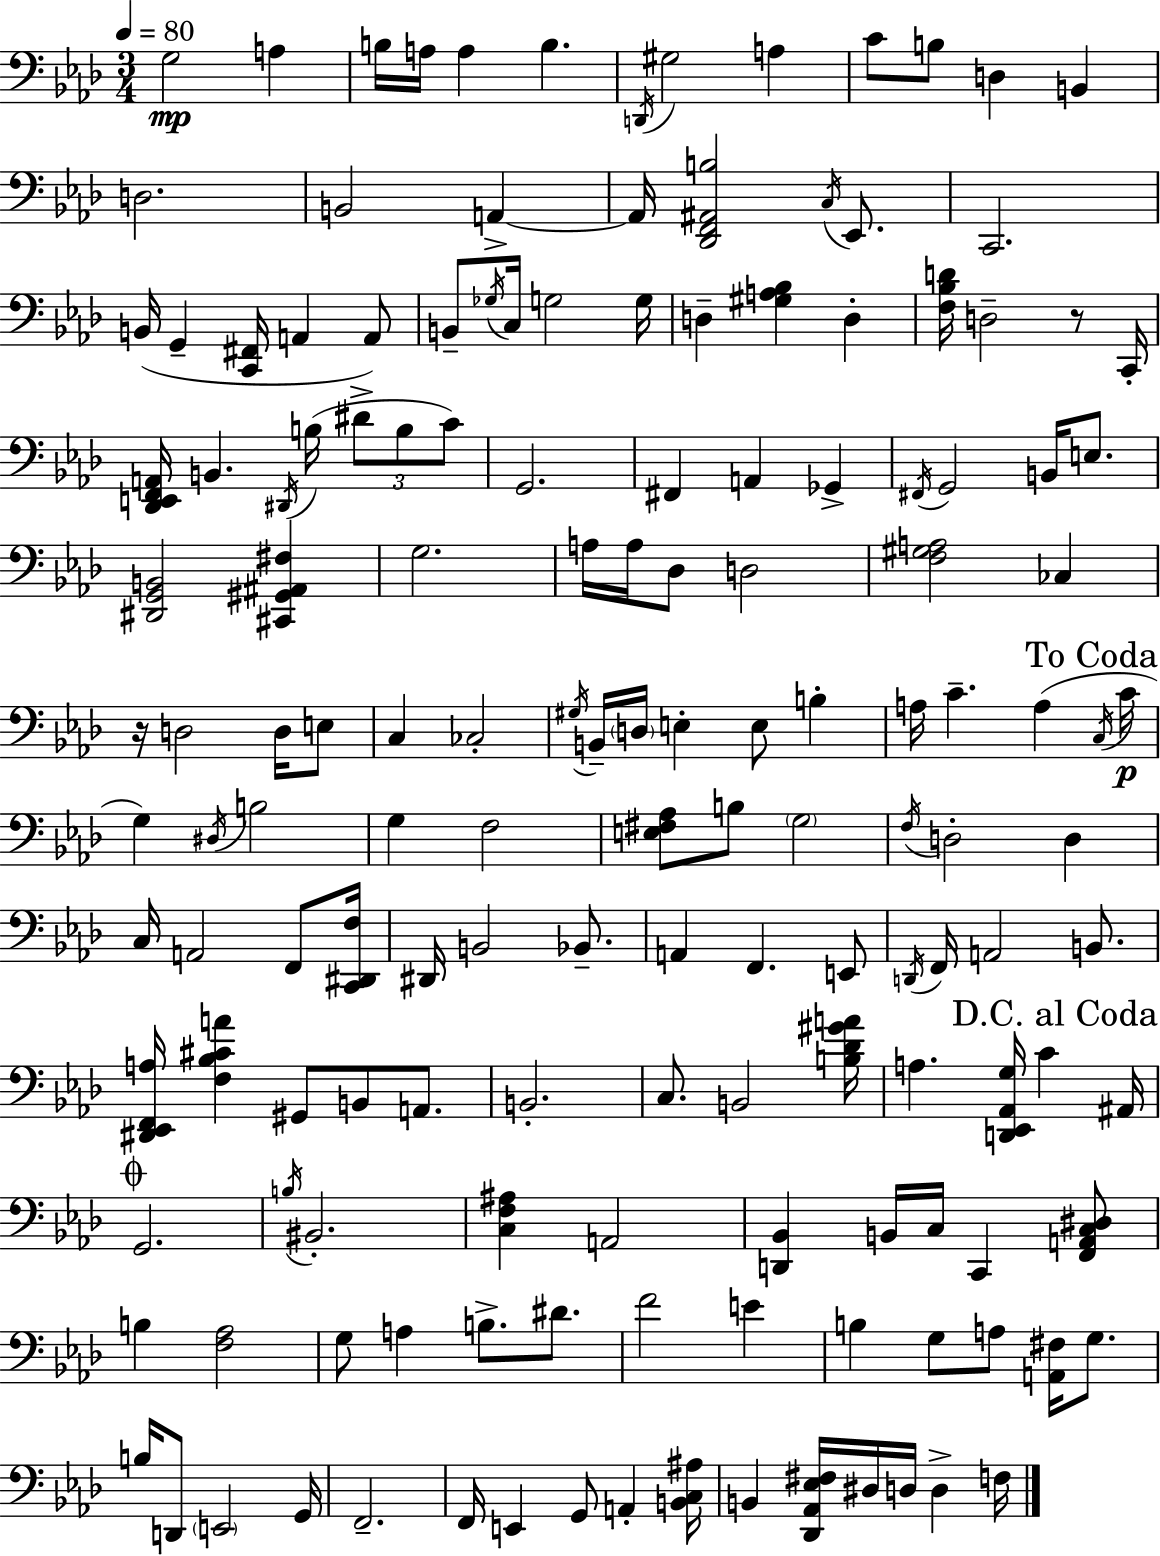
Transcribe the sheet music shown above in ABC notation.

X:1
T:
M:3/4
L:1/8
Q:1/4=80
K:Fm clef=bass
!mp!G,4 =A,2 | =B,/2 =A,/2 =A,2 =B,3 | {/=D,,/2} ^G,4 =A,2 | C =B, =D,2 =B,,2 |
=D,6 | =B,,4 !accent!=A,,2- | =A,,/2 [D,,F,,^A,,=B,]4 {/C,/2} E,,3/2 | C,,6 |
(=B,,/2 !tenuto!G,,2 [C,,^F,,]/2 =A,,2 =A,,) | !tenuto!=B,, {/_G,/2} C,/2 =G,4 =G,/2 | !tenuto!=D,2 [^G,=A,B,]2 .=D,2 | [F,B,=D]/2 !tenuto!=D,4 z .C,,/2 |
[D,,=E,,F,,=A,,]/2 =B,,3 {/^D,,/2} (=B,/2 (3!accent!^D =B, C) | G,,6 | ^F,,2 =A,,2 !accent!_G,,2 | {/^F,,/2} G,,4 =B,,/2 =E,3/2 |
[^D,,G,,=B,,]4 [^C,,^G,,^A,,^F,]2 | G,6 | =A,/2 =A,/2 D, =D,4 | [F,^G,=A,]4 _C,2 |
z/2 =D,4 =D,/2 =E, | C,2 ._C,4 | {/^G,/2} !tenuto!=B,,/2 =D,/2 .=E,2 =E, .=B,2 | =A,/2 !tenuto!C3 (=A,2 {/C,/2} !p!C/2 "^To Coda"|
G,2) {/^D,/2} =B,4 | G,2 F,4 | [=E,^F,A,] =B, G,4 | {/F,/2} .=D,4 =D,2 |
C,/2 =A,,4 F,, [C,,^D,,F,]/2 | ^D,,/2 =B,,4 !tenuto!_B,,3/2 | =A,,2 F,,3 =E,, | {/=D,,/2} F,,/2 =A,,4 =B,,3/2 |
[^D,,E,,F,,=A,]/2 [F,B,^C=A]2 ^G,, =B,, =A,,3/2 | .=B,,6 | C,3/2 =B,,4 [=B,D^G=A]/2 | =A,3 [=D,,E,,_A,,G,]/2 C2 ^A,,/2 "^D.C. al Coda"|
!coda!G,,6 | {/=B,/2} .^B,,6 | [C,F,^A,]2 =A,,4 | [=D,,B,,]2 =B,,/2 C,/2 C,,2 [F,,=A,,C,^D,] |
=B,2 [F,A,]4 | G, =A,2 !accent!=B,3/2 ^D3/2 | F4 =E2 | =B,2 G, =A, [=A,,^F,]/2 G,3/2 |
=B,/2 =D,, =E,,4 G,,/2 | !tenuto!F,,6 | F,,/2 =E,,2 G,, .=A,,2 [=B,,C,^A,]/2 | =B,,2 [D,,A,,E,^F,]/2 ^D,/2 =D,/2 !accent!=D,2 =F,/2 |]